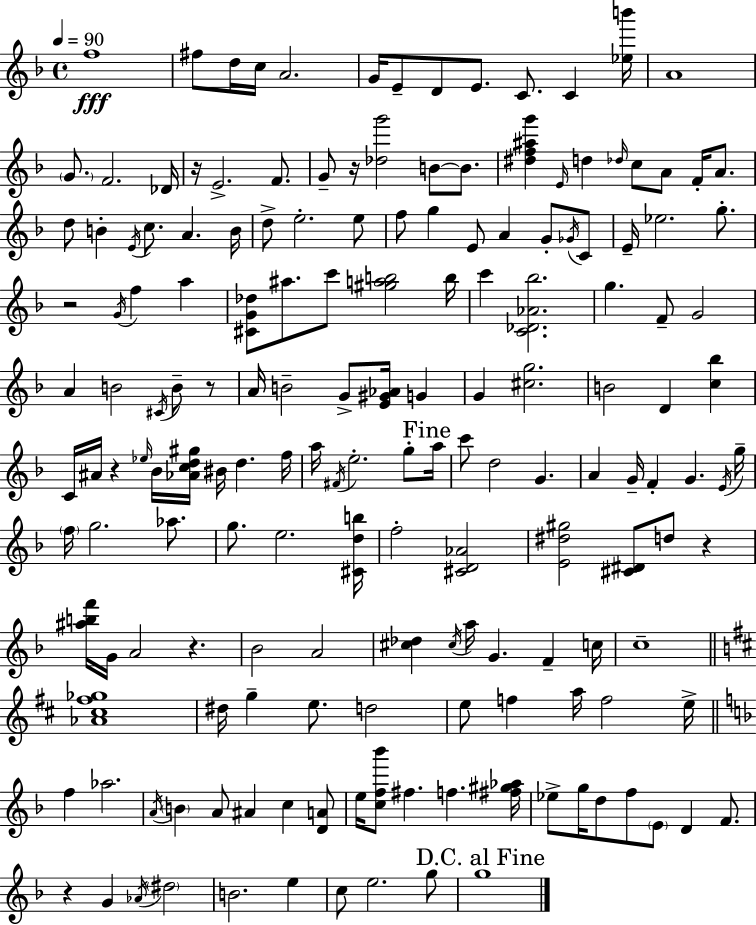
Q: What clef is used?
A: treble